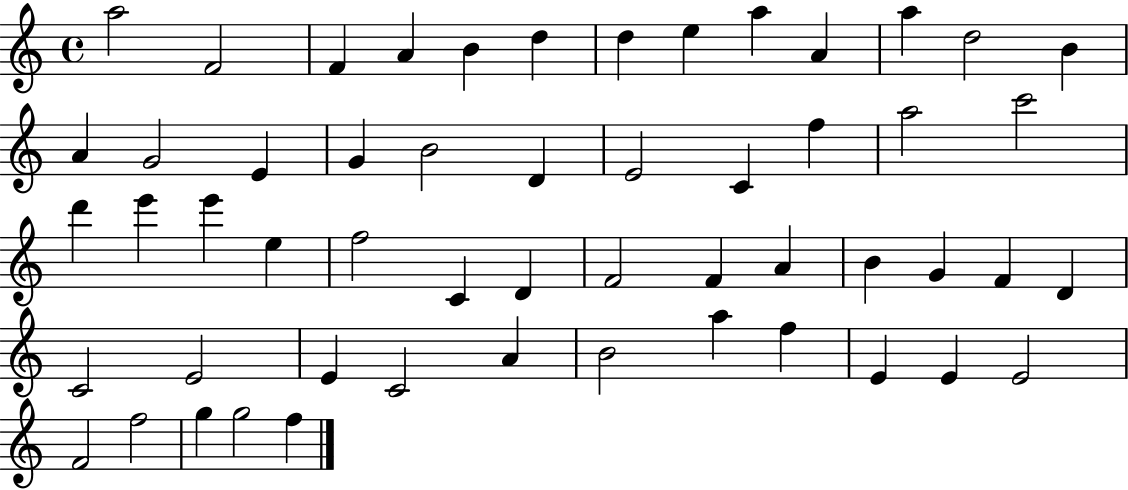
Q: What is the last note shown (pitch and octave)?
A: F5